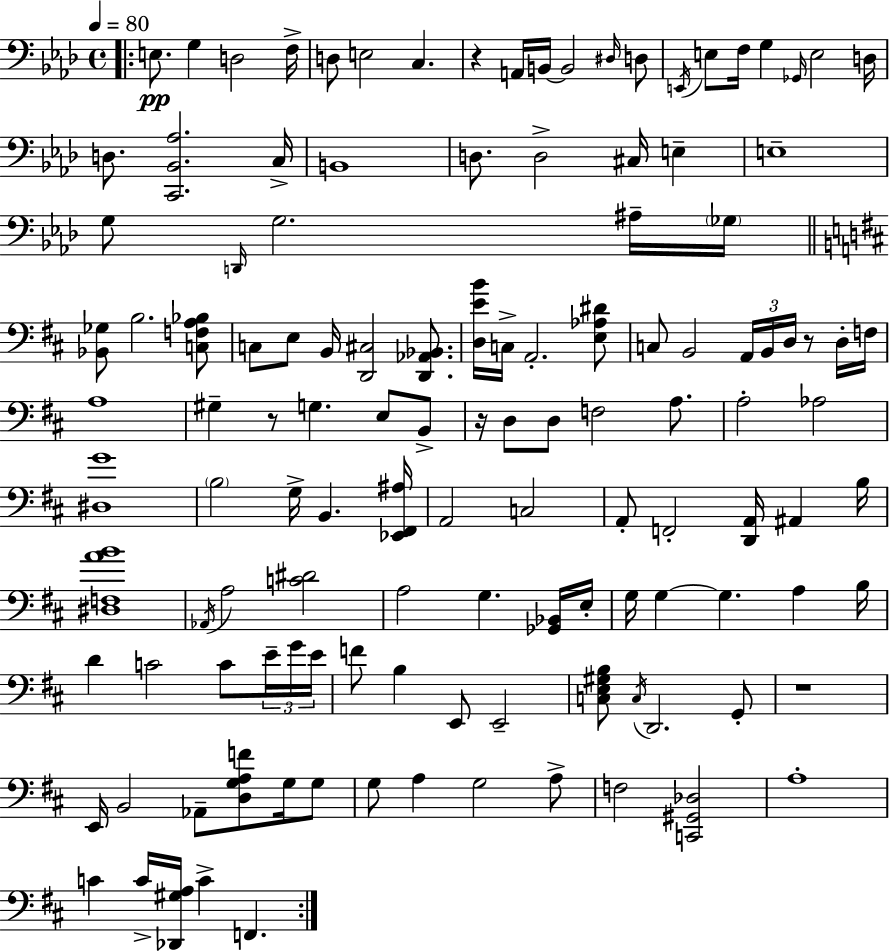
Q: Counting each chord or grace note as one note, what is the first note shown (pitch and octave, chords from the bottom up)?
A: E3